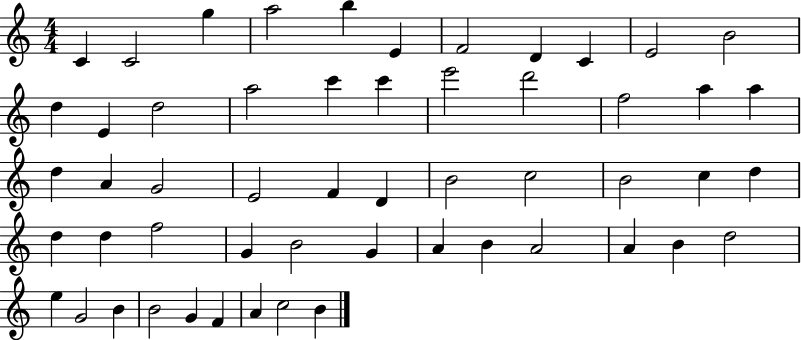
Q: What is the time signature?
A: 4/4